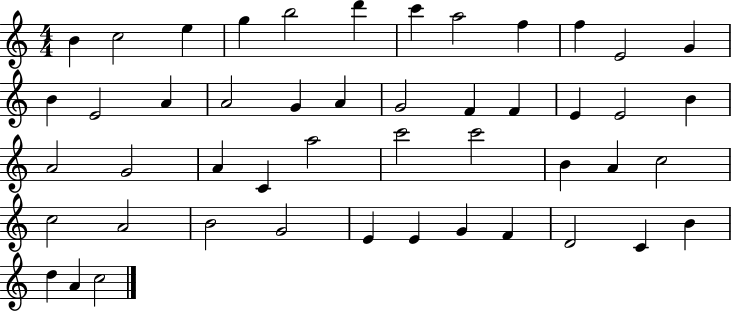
B4/q C5/h E5/q G5/q B5/h D6/q C6/q A5/h F5/q F5/q E4/h G4/q B4/q E4/h A4/q A4/h G4/q A4/q G4/h F4/q F4/q E4/q E4/h B4/q A4/h G4/h A4/q C4/q A5/h C6/h C6/h B4/q A4/q C5/h C5/h A4/h B4/h G4/h E4/q E4/q G4/q F4/q D4/h C4/q B4/q D5/q A4/q C5/h